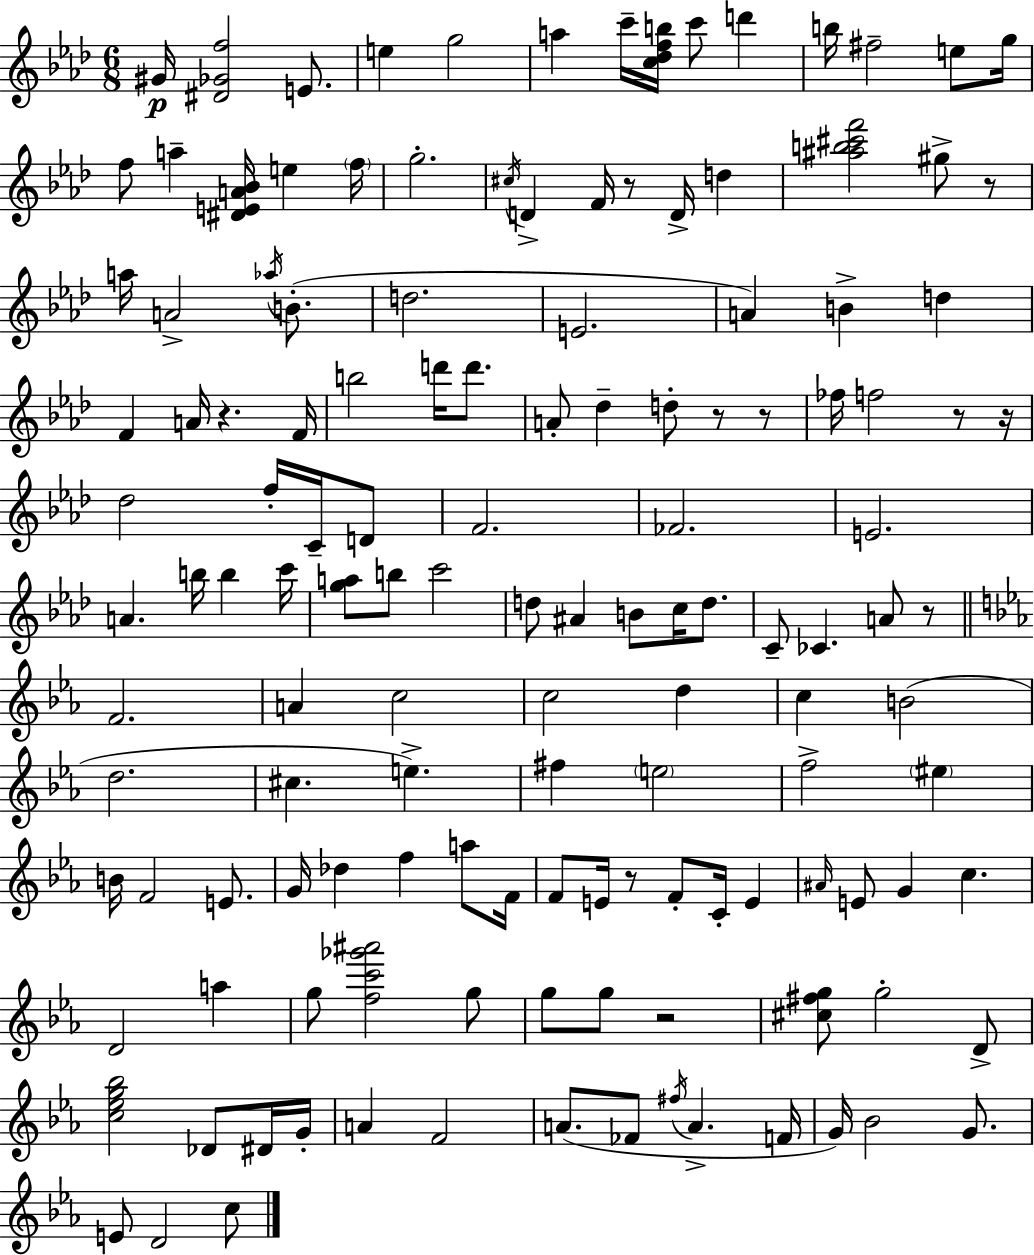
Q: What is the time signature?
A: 6/8